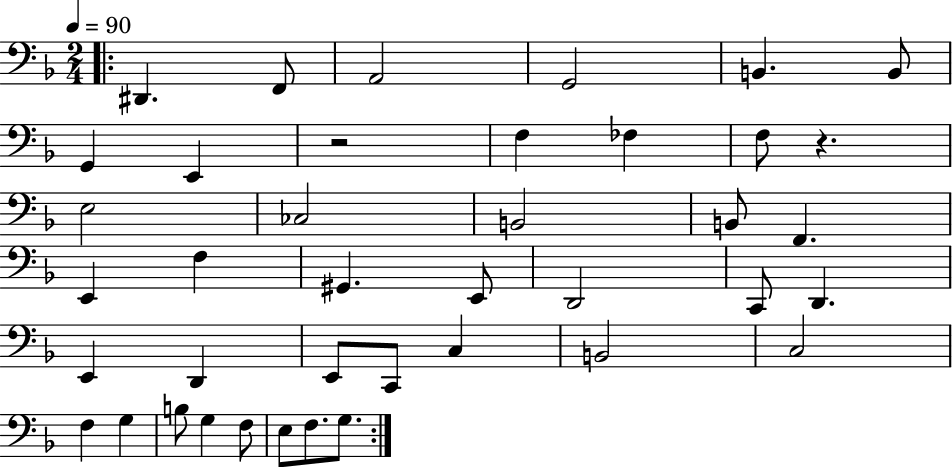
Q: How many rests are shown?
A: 2